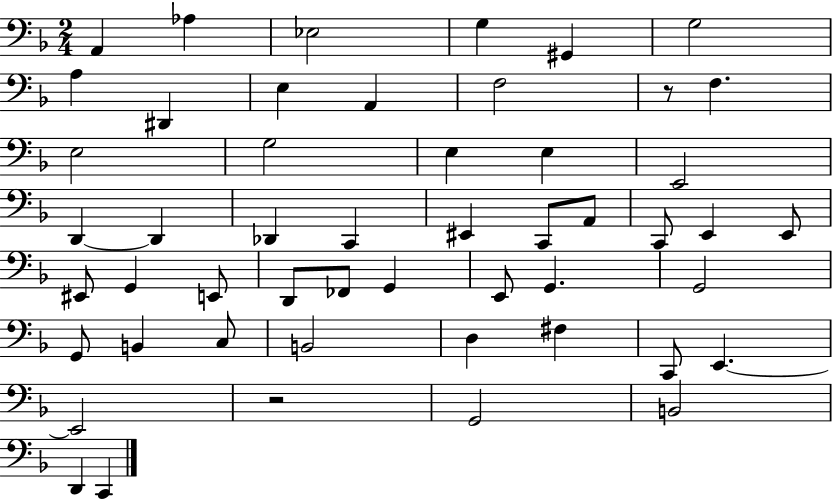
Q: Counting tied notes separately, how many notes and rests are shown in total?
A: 51